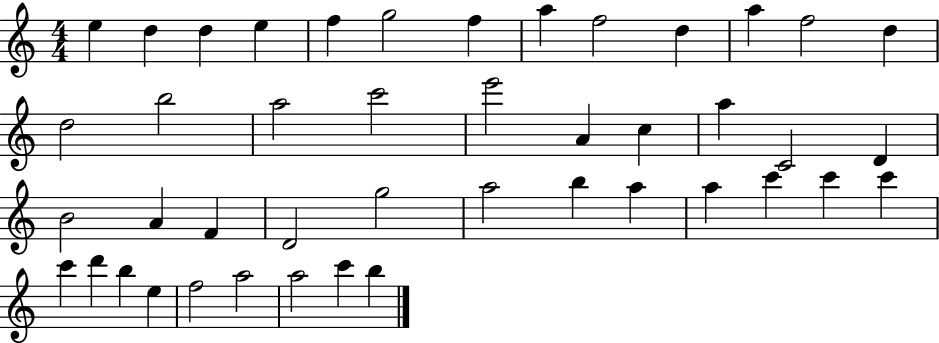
X:1
T:
M:4/4
L:1/8
K:C
e2 d2 d2 e2 | f2 g4 f2 | a2 f4 d2 | a2 f4 d2 |
d4 b4 | a4 c'4 | e'4 A2 c2 | a2 C4 D2 |
B4 A2 F2 | D4 g4 | a4 b2 a2 | a2 c'2 c'2 c'2 |
c'2 d'2 b2 e2 | f4 a4 | a4 c'2 b2 |]